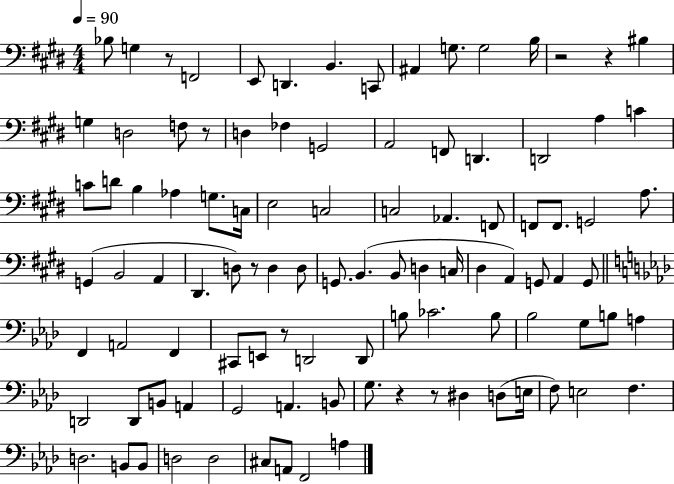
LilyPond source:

{
  \clef bass
  \numericTimeSignature
  \time 4/4
  \key e \major
  \tempo 4 = 90
  bes8 g4 r8 f,2 | e,8 d,4. b,4. c,8 | ais,4 g8. g2 b16 | r2 r4 bis4 | \break g4 d2 f8 r8 | d4 fes4 g,2 | a,2 f,8 d,4. | d,2 a4 c'4 | \break c'8 d'8 b4 aes4 g8. c16 | e2 c2 | c2 aes,4. f,8 | f,8 f,8. g,2 a8. | \break g,4( b,2 a,4 | dis,4. d8) r8 d4 d8 | g,8. b,4.( b,8 d4 c16 | dis4 a,4) g,8 a,4 g,8 | \break \bar "||" \break \key aes \major f,4 a,2 f,4 | cis,8 e,8 r8 d,2 d,8 | b8 ces'2. b8 | bes2 g8 b8 a4 | \break d,2 d,8 b,8 a,4 | g,2 a,4. b,8 | g8. r4 r8 dis4 d8( e16 | f8) e2 f4. | \break d2. b,8 b,8 | d2 d2 | cis8 a,8 f,2 a4 | \bar "|."
}